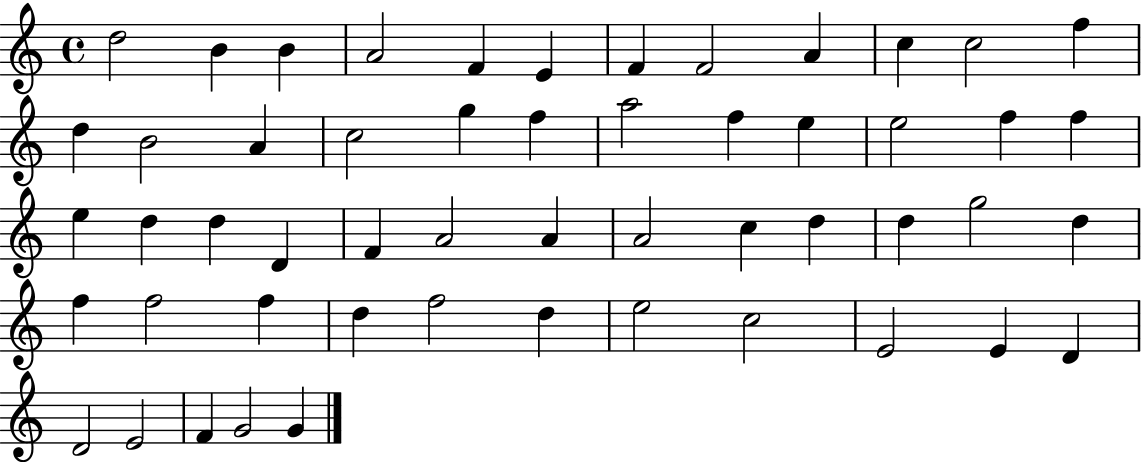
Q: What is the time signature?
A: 4/4